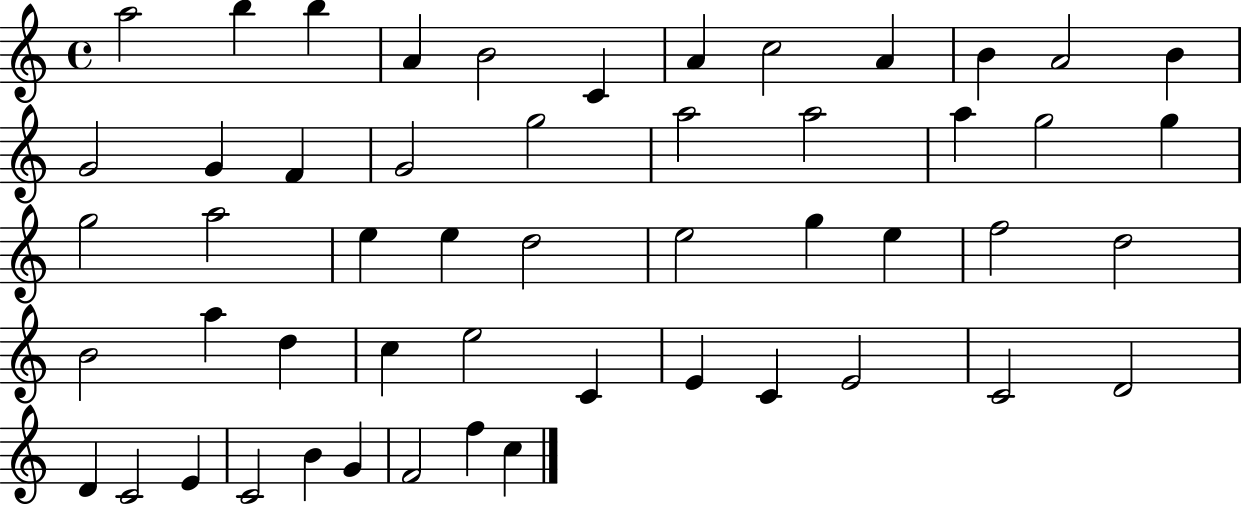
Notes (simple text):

A5/h B5/q B5/q A4/q B4/h C4/q A4/q C5/h A4/q B4/q A4/h B4/q G4/h G4/q F4/q G4/h G5/h A5/h A5/h A5/q G5/h G5/q G5/h A5/h E5/q E5/q D5/h E5/h G5/q E5/q F5/h D5/h B4/h A5/q D5/q C5/q E5/h C4/q E4/q C4/q E4/h C4/h D4/h D4/q C4/h E4/q C4/h B4/q G4/q F4/h F5/q C5/q